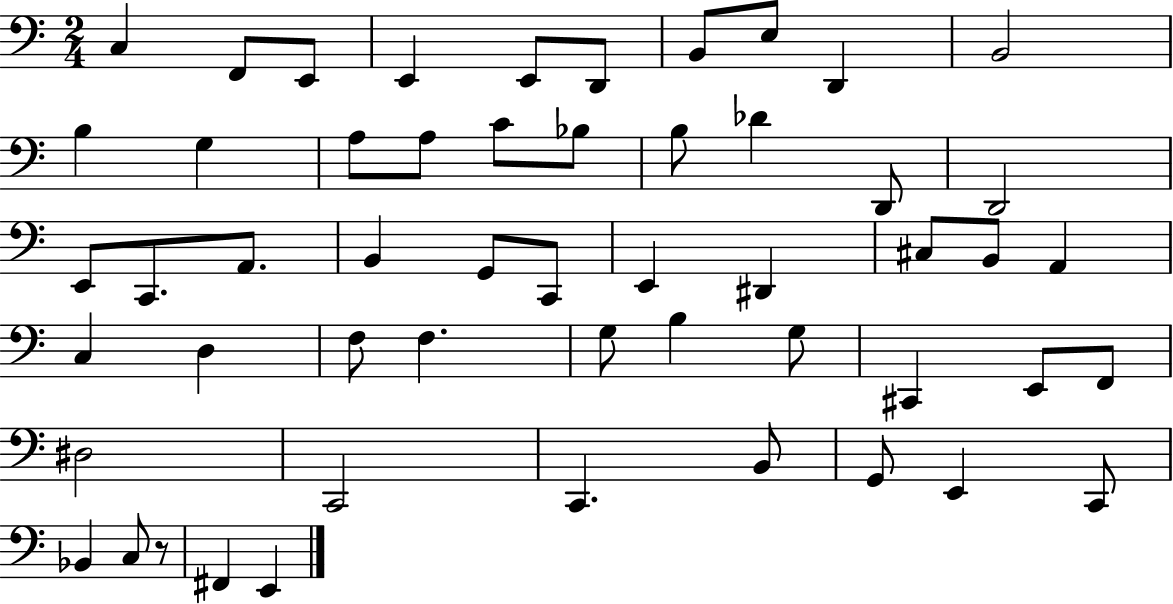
X:1
T:
M:2/4
L:1/8
K:C clef=bass
C,2 F,, E,, | E,,2 E,, D,, | B,, E, D,,2 | B,,4 |
B,2 G,2 | A, A, C _B, | B, _D2 =D,, | D,,4 |
E,, C,,3/2 A,,3/2 | B,,2 G,, C,, | E,,2 ^D,,2 | ^C, B,, A,,2 |
C,2 D,2 | F, F,3 | G, B,2 G, | ^C,,2 E,, F,, |
^D,4 | C,,4 | C,,3 B,, | G,, E,,2 C,, |
_B,,2 C, z | ^F,,2 E,,2 |]